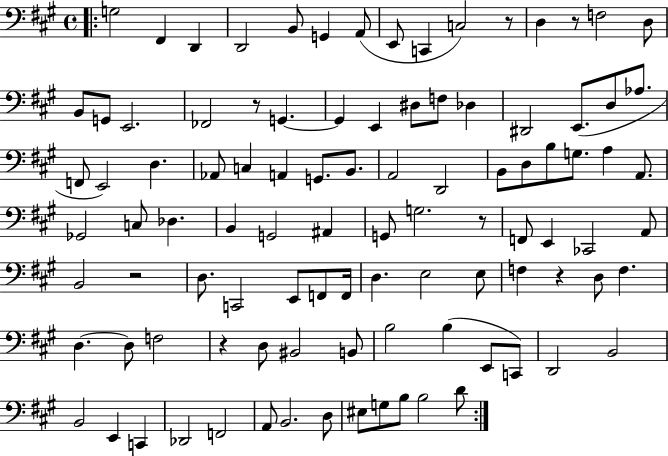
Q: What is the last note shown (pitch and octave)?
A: D4